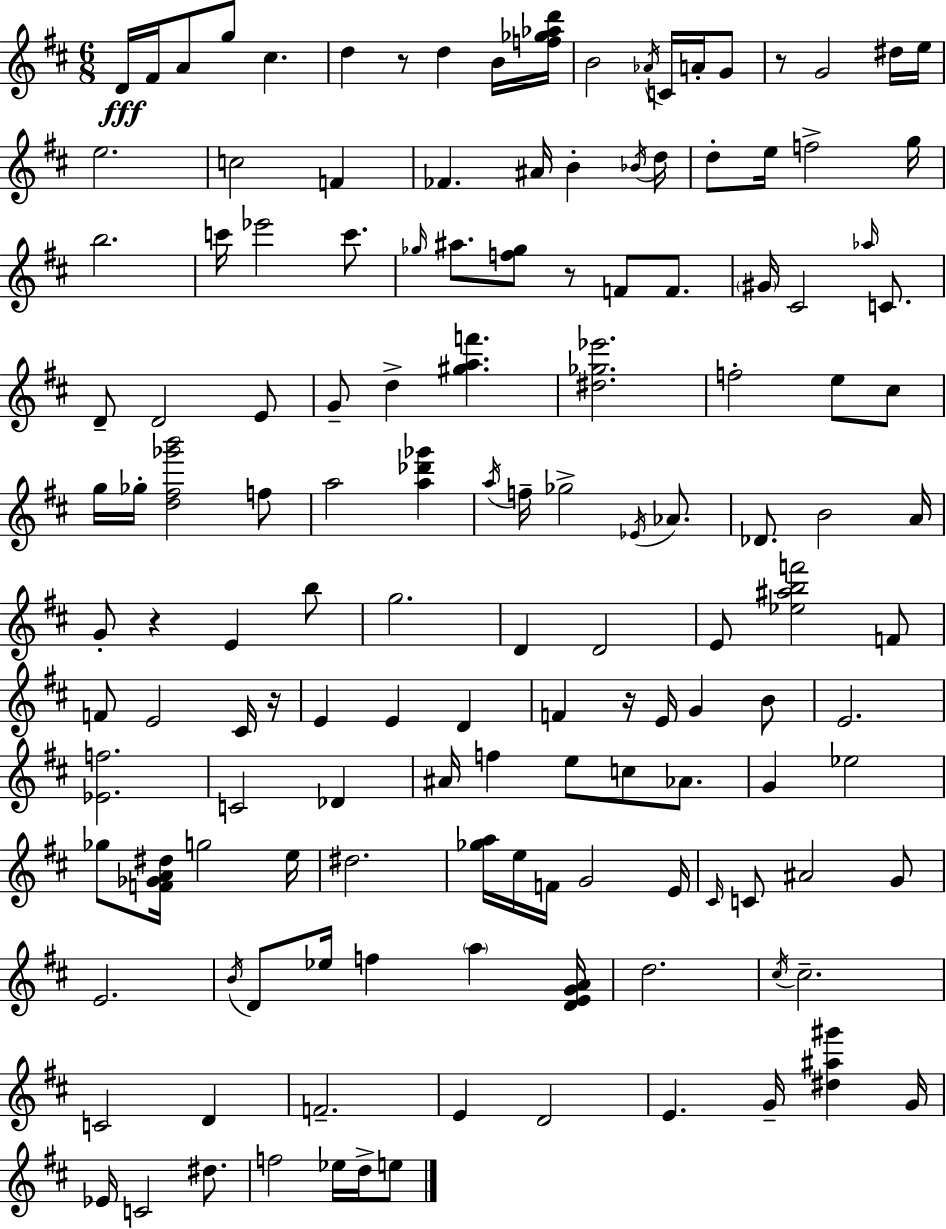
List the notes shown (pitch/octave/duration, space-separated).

D4/s F#4/s A4/e G5/e C#5/q. D5/q R/e D5/q B4/s [F5,Gb5,Ab5,D6]/s B4/h {Ab4/s} C4/s A4/s G4/e R/e G4/h D#5/s E5/s E5/h. C5/h F4/q Fb4/q. A#4/s B4/q {Bb4/s} D5/s D5/e E5/s F5/h G5/s B5/h. C6/s Eb6/h C6/e. {Gb5/s} A#5/e. [F5,Gb5]/e R/e F4/e F4/e. G#4/s C#4/h {Ab5/s} C4/e. D4/e D4/h E4/e G4/e D5/q [G#5,A5,F6]/q. [D#5,Gb5,Eb6]/h. F5/h E5/e C#5/e G5/s Gb5/s [D5,F#5,Gb6,B6]/h F5/e A5/h [A5,Db6,Gb6]/q {A5/s} F5/s Gb5/h {Eb4/s} Ab4/e. Db4/e. B4/h A4/s G4/e R/q E4/q B5/e G5/h. D4/q D4/h E4/e [Eb5,A#5,B5,F6]/h F4/e F4/e E4/h C#4/s R/s E4/q E4/q D4/q F4/q R/s E4/s G4/q B4/e E4/h. [Eb4,F5]/h. C4/h Db4/q A#4/s F5/q E5/e C5/e Ab4/e. G4/q Eb5/h Gb5/e [F4,Gb4,A4,D#5]/s G5/h E5/s D#5/h. [Gb5,A5]/s E5/s F4/s G4/h E4/s {C#4/s} C4/e A#4/h G4/e E4/h. {B4/s} D4/e Eb5/s F5/q A5/q [D4,E4,G4,A4]/s D5/h. {C#5/s} C#5/h. C4/h D4/q F4/h. E4/q D4/h E4/q. G4/s [D#5,A#5,G#6]/q G4/s Eb4/s C4/h D#5/e. F5/h Eb5/s D5/s E5/e